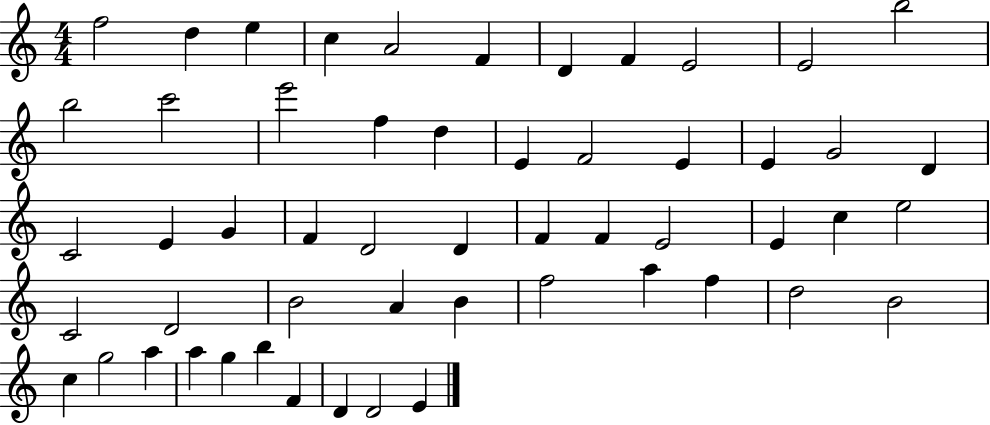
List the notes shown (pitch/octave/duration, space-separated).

F5/h D5/q E5/q C5/q A4/h F4/q D4/q F4/q E4/h E4/h B5/h B5/h C6/h E6/h F5/q D5/q E4/q F4/h E4/q E4/q G4/h D4/q C4/h E4/q G4/q F4/q D4/h D4/q F4/q F4/q E4/h E4/q C5/q E5/h C4/h D4/h B4/h A4/q B4/q F5/h A5/q F5/q D5/h B4/h C5/q G5/h A5/q A5/q G5/q B5/q F4/q D4/q D4/h E4/q